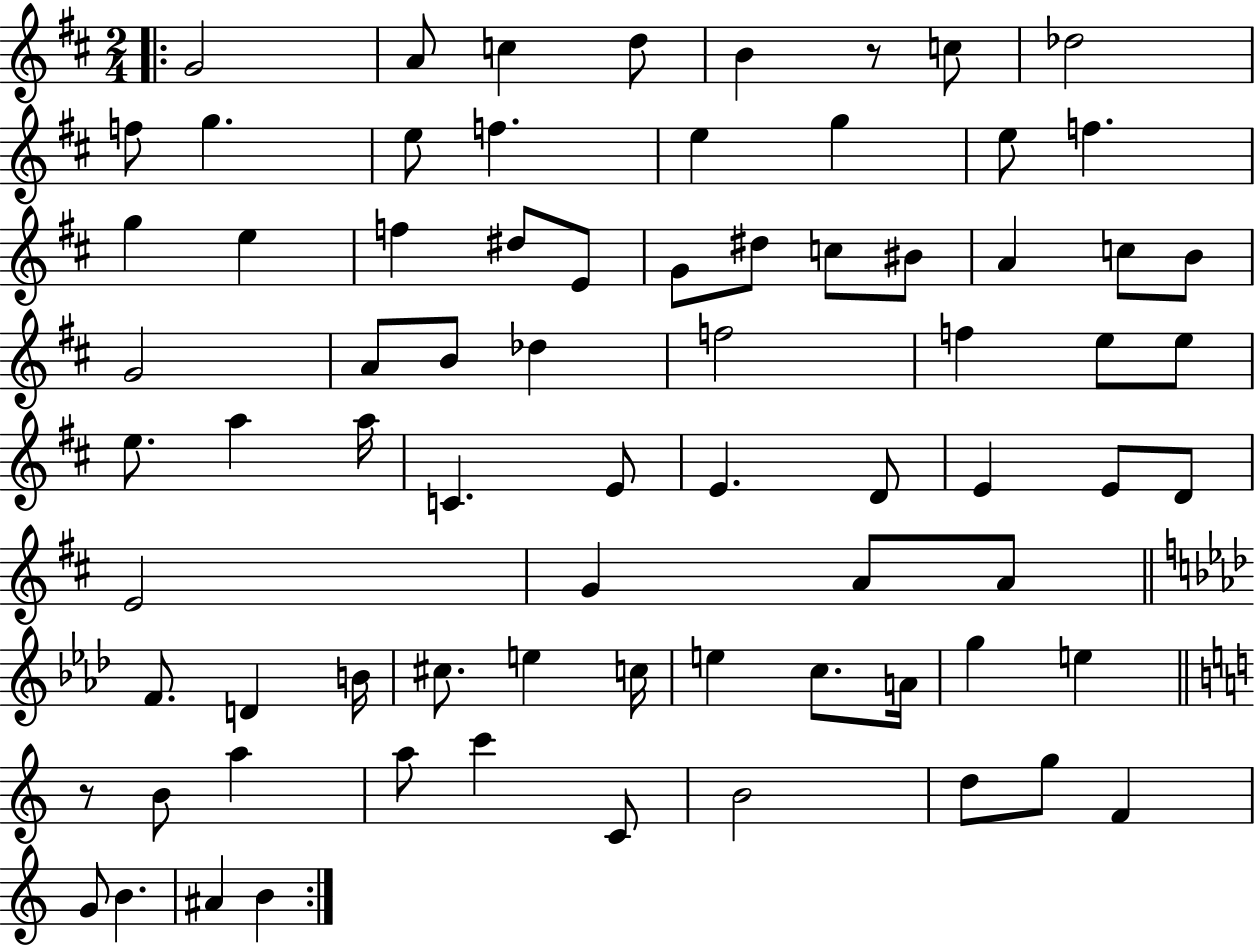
{
  \clef treble
  \numericTimeSignature
  \time 2/4
  \key d \major
  \repeat volta 2 { \bar ".|:" g'2 | a'8 c''4 d''8 | b'4 r8 c''8 | des''2 | \break f''8 g''4. | e''8 f''4. | e''4 g''4 | e''8 f''4. | \break g''4 e''4 | f''4 dis''8 e'8 | g'8 dis''8 c''8 bis'8 | a'4 c''8 b'8 | \break g'2 | a'8 b'8 des''4 | f''2 | f''4 e''8 e''8 | \break e''8. a''4 a''16 | c'4. e'8 | e'4. d'8 | e'4 e'8 d'8 | \break e'2 | g'4 a'8 a'8 | \bar "||" \break \key aes \major f'8. d'4 b'16 | cis''8. e''4 c''16 | e''4 c''8. a'16 | g''4 e''4 | \break \bar "||" \break \key c \major r8 b'8 a''4 | a''8 c'''4 c'8 | b'2 | d''8 g''8 f'4 | \break g'8 b'4. | ais'4 b'4 | }
}